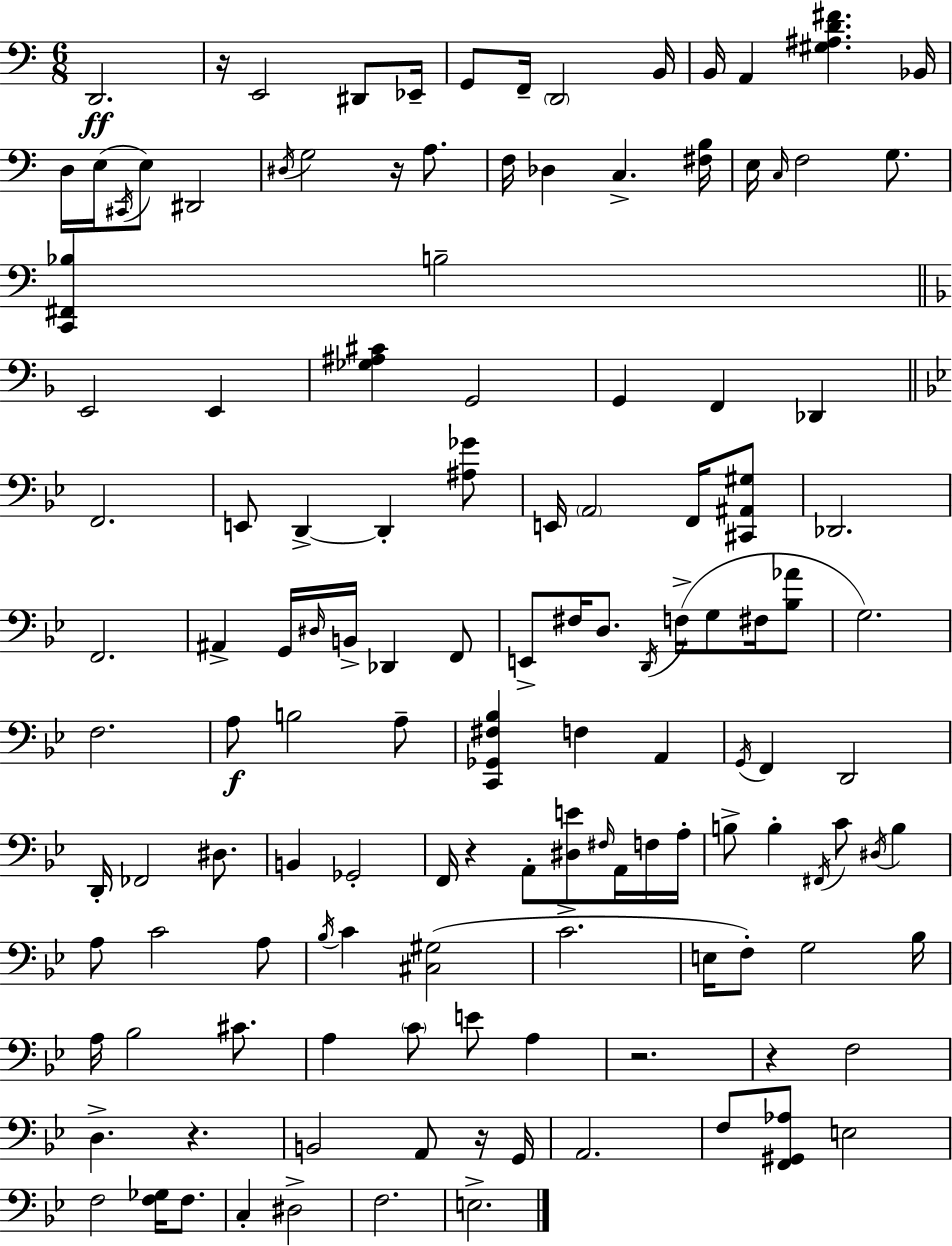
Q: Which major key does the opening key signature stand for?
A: C major